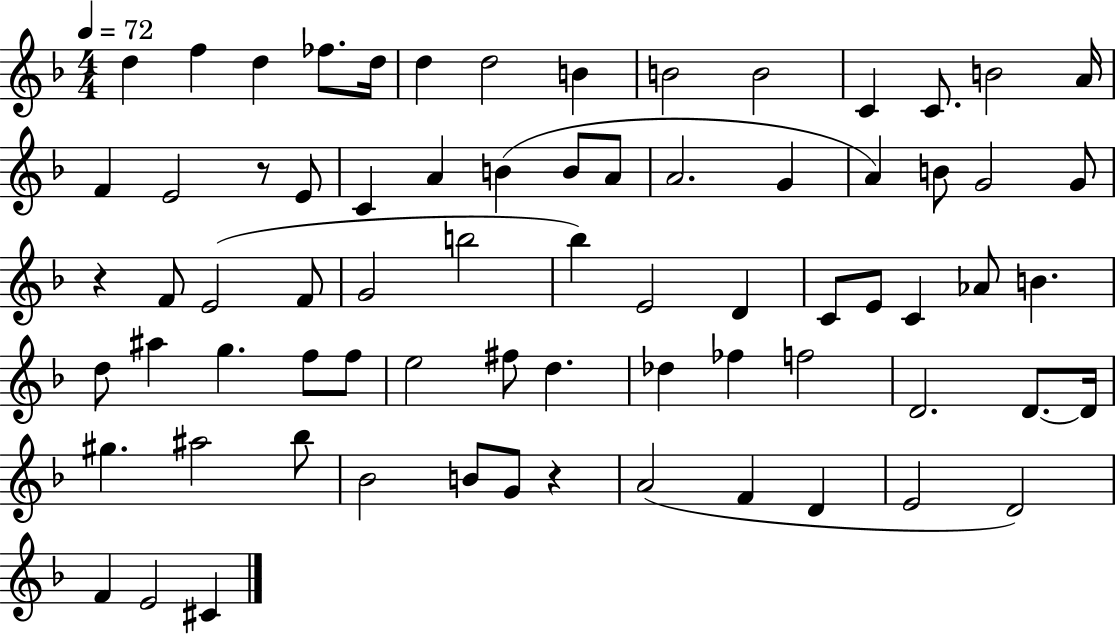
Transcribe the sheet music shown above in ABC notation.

X:1
T:
M:4/4
L:1/8
Q:1/4=72
K:F
d2 f2 d2 _f3/2 d/2 | d2 d4 =B2 | =B4 =B4 | C2 C3/2 =B4 A/2 |
F2 E4 z E | C2 A2 (=B2 =B A | A6 G2 | A2) =B G4 G |
z2 F (E4 F | G4 =b4 | b2) E4 D2 | C E C2 _A =B3 |
d ^a2 g3 f f | e4 ^f d3 | _d2 _f2 =f4 | D6 D3/2- D/2 |
^g3 ^a4 b | B4 =B G z2 | (A4 F2 D2 | E4 D4) |
F2 E4 ^C2 |]